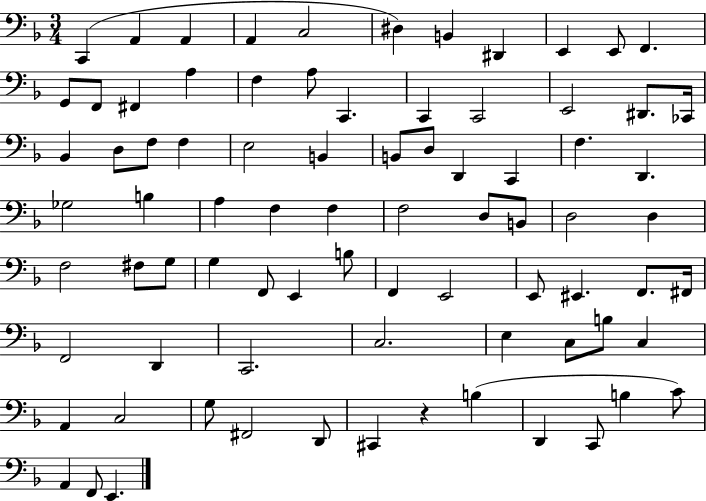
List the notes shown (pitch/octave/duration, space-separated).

C2/q A2/q A2/q A2/q C3/h D#3/q B2/q D#2/q E2/q E2/e F2/q. G2/e F2/e F#2/q A3/q F3/q A3/e C2/q. C2/q C2/h E2/h D#2/e. Cb2/s Bb2/q D3/e F3/e F3/q E3/h B2/q B2/e D3/e D2/q C2/q F3/q. D2/q. Gb3/h B3/q A3/q F3/q F3/q F3/h D3/e B2/e D3/h D3/q F3/h F#3/e G3/e G3/q F2/e E2/q B3/e F2/q E2/h E2/e E#2/q. F2/e. F#2/s F2/h D2/q C2/h. C3/h. E3/q C3/e B3/e C3/q A2/q C3/h G3/e F#2/h D2/e C#2/q R/q B3/q D2/q C2/e B3/q C4/e A2/q F2/e E2/q.